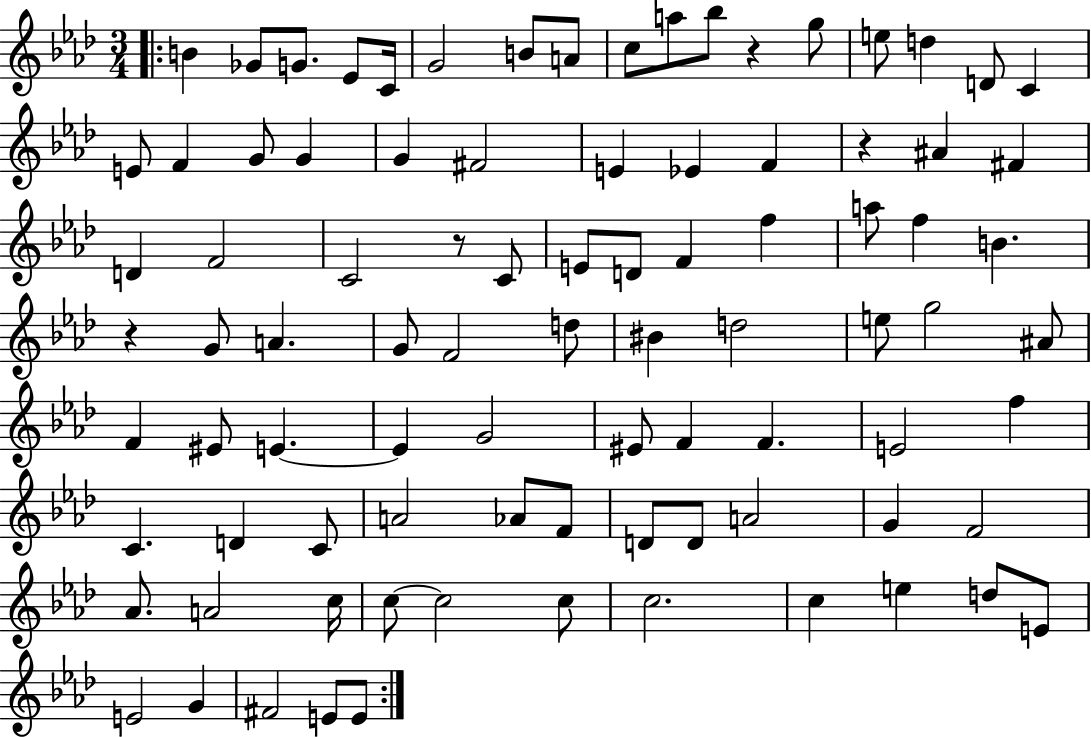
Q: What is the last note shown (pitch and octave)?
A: E4